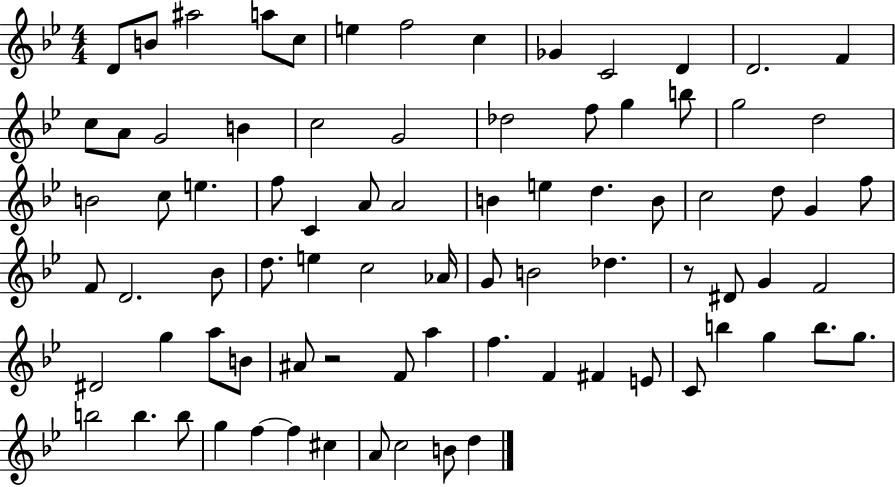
D4/e B4/e A#5/h A5/e C5/e E5/q F5/h C5/q Gb4/q C4/h D4/q D4/h. F4/q C5/e A4/e G4/h B4/q C5/h G4/h Db5/h F5/e G5/q B5/e G5/h D5/h B4/h C5/e E5/q. F5/e C4/q A4/e A4/h B4/q E5/q D5/q. B4/e C5/h D5/e G4/q F5/e F4/e D4/h. Bb4/e D5/e. E5/q C5/h Ab4/s G4/e B4/h Db5/q. R/e D#4/e G4/q F4/h D#4/h G5/q A5/e B4/e A#4/e R/h F4/e A5/q F5/q. F4/q F#4/q E4/e C4/e B5/q G5/q B5/e. G5/e. B5/h B5/q. B5/e G5/q F5/q F5/q C#5/q A4/e C5/h B4/e D5/q